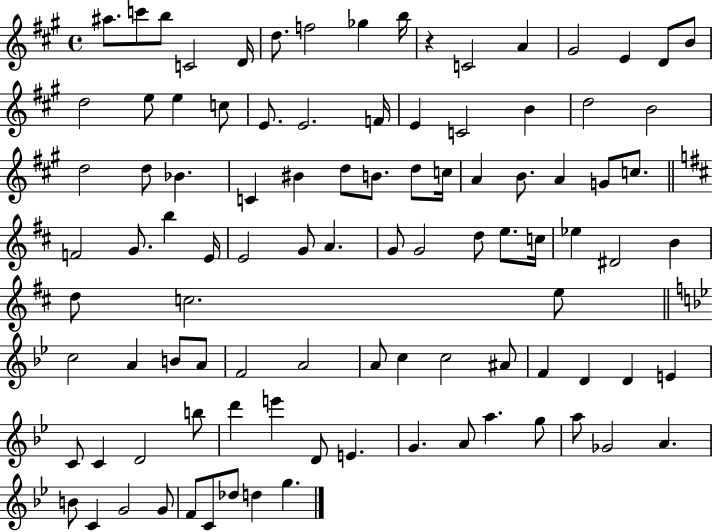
A#5/e. C6/e B5/e C4/h D4/s D5/e. F5/h Gb5/q B5/s R/q C4/h A4/q G#4/h E4/q D4/e B4/e D5/h E5/e E5/q C5/e E4/e. E4/h. F4/s E4/q C4/h B4/q D5/h B4/h D5/h D5/e Bb4/q. C4/q B#4/q D5/e B4/e. D5/e C5/s A4/q B4/e. A4/q G4/e C5/e. F4/h G4/e. B5/q E4/s E4/h G4/e A4/q. G4/e G4/h D5/e E5/e. C5/s Eb5/q D#4/h B4/q D5/e C5/h. E5/e C5/h A4/q B4/e A4/e F4/h A4/h A4/e C5/q C5/h A#4/e F4/q D4/q D4/q E4/q C4/e C4/q D4/h B5/e D6/q E6/q D4/e E4/q. G4/q. A4/e A5/q. G5/e A5/e Gb4/h A4/q. B4/e C4/q G4/h G4/e F4/e C4/e Db5/e D5/q G5/q.